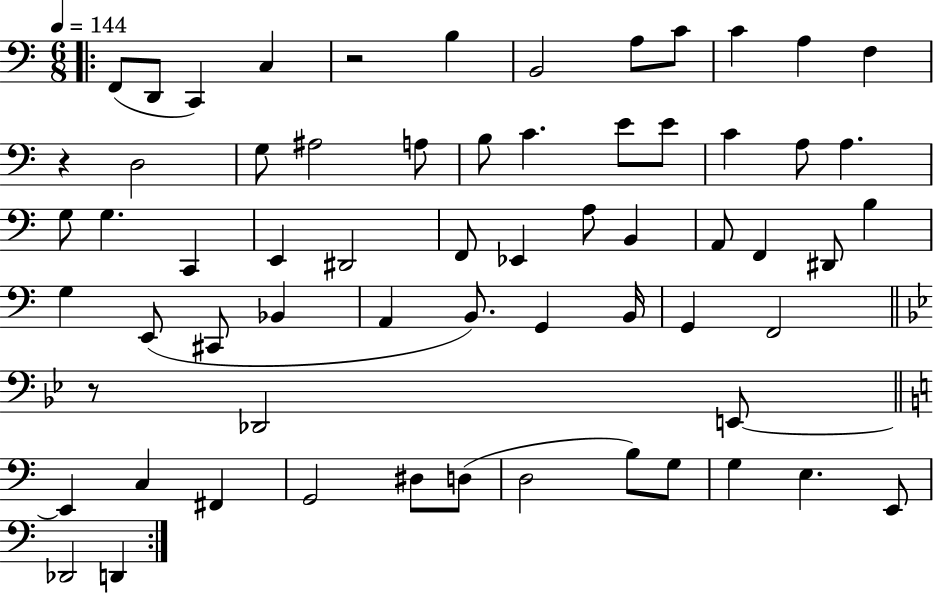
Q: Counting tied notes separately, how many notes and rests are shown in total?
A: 64